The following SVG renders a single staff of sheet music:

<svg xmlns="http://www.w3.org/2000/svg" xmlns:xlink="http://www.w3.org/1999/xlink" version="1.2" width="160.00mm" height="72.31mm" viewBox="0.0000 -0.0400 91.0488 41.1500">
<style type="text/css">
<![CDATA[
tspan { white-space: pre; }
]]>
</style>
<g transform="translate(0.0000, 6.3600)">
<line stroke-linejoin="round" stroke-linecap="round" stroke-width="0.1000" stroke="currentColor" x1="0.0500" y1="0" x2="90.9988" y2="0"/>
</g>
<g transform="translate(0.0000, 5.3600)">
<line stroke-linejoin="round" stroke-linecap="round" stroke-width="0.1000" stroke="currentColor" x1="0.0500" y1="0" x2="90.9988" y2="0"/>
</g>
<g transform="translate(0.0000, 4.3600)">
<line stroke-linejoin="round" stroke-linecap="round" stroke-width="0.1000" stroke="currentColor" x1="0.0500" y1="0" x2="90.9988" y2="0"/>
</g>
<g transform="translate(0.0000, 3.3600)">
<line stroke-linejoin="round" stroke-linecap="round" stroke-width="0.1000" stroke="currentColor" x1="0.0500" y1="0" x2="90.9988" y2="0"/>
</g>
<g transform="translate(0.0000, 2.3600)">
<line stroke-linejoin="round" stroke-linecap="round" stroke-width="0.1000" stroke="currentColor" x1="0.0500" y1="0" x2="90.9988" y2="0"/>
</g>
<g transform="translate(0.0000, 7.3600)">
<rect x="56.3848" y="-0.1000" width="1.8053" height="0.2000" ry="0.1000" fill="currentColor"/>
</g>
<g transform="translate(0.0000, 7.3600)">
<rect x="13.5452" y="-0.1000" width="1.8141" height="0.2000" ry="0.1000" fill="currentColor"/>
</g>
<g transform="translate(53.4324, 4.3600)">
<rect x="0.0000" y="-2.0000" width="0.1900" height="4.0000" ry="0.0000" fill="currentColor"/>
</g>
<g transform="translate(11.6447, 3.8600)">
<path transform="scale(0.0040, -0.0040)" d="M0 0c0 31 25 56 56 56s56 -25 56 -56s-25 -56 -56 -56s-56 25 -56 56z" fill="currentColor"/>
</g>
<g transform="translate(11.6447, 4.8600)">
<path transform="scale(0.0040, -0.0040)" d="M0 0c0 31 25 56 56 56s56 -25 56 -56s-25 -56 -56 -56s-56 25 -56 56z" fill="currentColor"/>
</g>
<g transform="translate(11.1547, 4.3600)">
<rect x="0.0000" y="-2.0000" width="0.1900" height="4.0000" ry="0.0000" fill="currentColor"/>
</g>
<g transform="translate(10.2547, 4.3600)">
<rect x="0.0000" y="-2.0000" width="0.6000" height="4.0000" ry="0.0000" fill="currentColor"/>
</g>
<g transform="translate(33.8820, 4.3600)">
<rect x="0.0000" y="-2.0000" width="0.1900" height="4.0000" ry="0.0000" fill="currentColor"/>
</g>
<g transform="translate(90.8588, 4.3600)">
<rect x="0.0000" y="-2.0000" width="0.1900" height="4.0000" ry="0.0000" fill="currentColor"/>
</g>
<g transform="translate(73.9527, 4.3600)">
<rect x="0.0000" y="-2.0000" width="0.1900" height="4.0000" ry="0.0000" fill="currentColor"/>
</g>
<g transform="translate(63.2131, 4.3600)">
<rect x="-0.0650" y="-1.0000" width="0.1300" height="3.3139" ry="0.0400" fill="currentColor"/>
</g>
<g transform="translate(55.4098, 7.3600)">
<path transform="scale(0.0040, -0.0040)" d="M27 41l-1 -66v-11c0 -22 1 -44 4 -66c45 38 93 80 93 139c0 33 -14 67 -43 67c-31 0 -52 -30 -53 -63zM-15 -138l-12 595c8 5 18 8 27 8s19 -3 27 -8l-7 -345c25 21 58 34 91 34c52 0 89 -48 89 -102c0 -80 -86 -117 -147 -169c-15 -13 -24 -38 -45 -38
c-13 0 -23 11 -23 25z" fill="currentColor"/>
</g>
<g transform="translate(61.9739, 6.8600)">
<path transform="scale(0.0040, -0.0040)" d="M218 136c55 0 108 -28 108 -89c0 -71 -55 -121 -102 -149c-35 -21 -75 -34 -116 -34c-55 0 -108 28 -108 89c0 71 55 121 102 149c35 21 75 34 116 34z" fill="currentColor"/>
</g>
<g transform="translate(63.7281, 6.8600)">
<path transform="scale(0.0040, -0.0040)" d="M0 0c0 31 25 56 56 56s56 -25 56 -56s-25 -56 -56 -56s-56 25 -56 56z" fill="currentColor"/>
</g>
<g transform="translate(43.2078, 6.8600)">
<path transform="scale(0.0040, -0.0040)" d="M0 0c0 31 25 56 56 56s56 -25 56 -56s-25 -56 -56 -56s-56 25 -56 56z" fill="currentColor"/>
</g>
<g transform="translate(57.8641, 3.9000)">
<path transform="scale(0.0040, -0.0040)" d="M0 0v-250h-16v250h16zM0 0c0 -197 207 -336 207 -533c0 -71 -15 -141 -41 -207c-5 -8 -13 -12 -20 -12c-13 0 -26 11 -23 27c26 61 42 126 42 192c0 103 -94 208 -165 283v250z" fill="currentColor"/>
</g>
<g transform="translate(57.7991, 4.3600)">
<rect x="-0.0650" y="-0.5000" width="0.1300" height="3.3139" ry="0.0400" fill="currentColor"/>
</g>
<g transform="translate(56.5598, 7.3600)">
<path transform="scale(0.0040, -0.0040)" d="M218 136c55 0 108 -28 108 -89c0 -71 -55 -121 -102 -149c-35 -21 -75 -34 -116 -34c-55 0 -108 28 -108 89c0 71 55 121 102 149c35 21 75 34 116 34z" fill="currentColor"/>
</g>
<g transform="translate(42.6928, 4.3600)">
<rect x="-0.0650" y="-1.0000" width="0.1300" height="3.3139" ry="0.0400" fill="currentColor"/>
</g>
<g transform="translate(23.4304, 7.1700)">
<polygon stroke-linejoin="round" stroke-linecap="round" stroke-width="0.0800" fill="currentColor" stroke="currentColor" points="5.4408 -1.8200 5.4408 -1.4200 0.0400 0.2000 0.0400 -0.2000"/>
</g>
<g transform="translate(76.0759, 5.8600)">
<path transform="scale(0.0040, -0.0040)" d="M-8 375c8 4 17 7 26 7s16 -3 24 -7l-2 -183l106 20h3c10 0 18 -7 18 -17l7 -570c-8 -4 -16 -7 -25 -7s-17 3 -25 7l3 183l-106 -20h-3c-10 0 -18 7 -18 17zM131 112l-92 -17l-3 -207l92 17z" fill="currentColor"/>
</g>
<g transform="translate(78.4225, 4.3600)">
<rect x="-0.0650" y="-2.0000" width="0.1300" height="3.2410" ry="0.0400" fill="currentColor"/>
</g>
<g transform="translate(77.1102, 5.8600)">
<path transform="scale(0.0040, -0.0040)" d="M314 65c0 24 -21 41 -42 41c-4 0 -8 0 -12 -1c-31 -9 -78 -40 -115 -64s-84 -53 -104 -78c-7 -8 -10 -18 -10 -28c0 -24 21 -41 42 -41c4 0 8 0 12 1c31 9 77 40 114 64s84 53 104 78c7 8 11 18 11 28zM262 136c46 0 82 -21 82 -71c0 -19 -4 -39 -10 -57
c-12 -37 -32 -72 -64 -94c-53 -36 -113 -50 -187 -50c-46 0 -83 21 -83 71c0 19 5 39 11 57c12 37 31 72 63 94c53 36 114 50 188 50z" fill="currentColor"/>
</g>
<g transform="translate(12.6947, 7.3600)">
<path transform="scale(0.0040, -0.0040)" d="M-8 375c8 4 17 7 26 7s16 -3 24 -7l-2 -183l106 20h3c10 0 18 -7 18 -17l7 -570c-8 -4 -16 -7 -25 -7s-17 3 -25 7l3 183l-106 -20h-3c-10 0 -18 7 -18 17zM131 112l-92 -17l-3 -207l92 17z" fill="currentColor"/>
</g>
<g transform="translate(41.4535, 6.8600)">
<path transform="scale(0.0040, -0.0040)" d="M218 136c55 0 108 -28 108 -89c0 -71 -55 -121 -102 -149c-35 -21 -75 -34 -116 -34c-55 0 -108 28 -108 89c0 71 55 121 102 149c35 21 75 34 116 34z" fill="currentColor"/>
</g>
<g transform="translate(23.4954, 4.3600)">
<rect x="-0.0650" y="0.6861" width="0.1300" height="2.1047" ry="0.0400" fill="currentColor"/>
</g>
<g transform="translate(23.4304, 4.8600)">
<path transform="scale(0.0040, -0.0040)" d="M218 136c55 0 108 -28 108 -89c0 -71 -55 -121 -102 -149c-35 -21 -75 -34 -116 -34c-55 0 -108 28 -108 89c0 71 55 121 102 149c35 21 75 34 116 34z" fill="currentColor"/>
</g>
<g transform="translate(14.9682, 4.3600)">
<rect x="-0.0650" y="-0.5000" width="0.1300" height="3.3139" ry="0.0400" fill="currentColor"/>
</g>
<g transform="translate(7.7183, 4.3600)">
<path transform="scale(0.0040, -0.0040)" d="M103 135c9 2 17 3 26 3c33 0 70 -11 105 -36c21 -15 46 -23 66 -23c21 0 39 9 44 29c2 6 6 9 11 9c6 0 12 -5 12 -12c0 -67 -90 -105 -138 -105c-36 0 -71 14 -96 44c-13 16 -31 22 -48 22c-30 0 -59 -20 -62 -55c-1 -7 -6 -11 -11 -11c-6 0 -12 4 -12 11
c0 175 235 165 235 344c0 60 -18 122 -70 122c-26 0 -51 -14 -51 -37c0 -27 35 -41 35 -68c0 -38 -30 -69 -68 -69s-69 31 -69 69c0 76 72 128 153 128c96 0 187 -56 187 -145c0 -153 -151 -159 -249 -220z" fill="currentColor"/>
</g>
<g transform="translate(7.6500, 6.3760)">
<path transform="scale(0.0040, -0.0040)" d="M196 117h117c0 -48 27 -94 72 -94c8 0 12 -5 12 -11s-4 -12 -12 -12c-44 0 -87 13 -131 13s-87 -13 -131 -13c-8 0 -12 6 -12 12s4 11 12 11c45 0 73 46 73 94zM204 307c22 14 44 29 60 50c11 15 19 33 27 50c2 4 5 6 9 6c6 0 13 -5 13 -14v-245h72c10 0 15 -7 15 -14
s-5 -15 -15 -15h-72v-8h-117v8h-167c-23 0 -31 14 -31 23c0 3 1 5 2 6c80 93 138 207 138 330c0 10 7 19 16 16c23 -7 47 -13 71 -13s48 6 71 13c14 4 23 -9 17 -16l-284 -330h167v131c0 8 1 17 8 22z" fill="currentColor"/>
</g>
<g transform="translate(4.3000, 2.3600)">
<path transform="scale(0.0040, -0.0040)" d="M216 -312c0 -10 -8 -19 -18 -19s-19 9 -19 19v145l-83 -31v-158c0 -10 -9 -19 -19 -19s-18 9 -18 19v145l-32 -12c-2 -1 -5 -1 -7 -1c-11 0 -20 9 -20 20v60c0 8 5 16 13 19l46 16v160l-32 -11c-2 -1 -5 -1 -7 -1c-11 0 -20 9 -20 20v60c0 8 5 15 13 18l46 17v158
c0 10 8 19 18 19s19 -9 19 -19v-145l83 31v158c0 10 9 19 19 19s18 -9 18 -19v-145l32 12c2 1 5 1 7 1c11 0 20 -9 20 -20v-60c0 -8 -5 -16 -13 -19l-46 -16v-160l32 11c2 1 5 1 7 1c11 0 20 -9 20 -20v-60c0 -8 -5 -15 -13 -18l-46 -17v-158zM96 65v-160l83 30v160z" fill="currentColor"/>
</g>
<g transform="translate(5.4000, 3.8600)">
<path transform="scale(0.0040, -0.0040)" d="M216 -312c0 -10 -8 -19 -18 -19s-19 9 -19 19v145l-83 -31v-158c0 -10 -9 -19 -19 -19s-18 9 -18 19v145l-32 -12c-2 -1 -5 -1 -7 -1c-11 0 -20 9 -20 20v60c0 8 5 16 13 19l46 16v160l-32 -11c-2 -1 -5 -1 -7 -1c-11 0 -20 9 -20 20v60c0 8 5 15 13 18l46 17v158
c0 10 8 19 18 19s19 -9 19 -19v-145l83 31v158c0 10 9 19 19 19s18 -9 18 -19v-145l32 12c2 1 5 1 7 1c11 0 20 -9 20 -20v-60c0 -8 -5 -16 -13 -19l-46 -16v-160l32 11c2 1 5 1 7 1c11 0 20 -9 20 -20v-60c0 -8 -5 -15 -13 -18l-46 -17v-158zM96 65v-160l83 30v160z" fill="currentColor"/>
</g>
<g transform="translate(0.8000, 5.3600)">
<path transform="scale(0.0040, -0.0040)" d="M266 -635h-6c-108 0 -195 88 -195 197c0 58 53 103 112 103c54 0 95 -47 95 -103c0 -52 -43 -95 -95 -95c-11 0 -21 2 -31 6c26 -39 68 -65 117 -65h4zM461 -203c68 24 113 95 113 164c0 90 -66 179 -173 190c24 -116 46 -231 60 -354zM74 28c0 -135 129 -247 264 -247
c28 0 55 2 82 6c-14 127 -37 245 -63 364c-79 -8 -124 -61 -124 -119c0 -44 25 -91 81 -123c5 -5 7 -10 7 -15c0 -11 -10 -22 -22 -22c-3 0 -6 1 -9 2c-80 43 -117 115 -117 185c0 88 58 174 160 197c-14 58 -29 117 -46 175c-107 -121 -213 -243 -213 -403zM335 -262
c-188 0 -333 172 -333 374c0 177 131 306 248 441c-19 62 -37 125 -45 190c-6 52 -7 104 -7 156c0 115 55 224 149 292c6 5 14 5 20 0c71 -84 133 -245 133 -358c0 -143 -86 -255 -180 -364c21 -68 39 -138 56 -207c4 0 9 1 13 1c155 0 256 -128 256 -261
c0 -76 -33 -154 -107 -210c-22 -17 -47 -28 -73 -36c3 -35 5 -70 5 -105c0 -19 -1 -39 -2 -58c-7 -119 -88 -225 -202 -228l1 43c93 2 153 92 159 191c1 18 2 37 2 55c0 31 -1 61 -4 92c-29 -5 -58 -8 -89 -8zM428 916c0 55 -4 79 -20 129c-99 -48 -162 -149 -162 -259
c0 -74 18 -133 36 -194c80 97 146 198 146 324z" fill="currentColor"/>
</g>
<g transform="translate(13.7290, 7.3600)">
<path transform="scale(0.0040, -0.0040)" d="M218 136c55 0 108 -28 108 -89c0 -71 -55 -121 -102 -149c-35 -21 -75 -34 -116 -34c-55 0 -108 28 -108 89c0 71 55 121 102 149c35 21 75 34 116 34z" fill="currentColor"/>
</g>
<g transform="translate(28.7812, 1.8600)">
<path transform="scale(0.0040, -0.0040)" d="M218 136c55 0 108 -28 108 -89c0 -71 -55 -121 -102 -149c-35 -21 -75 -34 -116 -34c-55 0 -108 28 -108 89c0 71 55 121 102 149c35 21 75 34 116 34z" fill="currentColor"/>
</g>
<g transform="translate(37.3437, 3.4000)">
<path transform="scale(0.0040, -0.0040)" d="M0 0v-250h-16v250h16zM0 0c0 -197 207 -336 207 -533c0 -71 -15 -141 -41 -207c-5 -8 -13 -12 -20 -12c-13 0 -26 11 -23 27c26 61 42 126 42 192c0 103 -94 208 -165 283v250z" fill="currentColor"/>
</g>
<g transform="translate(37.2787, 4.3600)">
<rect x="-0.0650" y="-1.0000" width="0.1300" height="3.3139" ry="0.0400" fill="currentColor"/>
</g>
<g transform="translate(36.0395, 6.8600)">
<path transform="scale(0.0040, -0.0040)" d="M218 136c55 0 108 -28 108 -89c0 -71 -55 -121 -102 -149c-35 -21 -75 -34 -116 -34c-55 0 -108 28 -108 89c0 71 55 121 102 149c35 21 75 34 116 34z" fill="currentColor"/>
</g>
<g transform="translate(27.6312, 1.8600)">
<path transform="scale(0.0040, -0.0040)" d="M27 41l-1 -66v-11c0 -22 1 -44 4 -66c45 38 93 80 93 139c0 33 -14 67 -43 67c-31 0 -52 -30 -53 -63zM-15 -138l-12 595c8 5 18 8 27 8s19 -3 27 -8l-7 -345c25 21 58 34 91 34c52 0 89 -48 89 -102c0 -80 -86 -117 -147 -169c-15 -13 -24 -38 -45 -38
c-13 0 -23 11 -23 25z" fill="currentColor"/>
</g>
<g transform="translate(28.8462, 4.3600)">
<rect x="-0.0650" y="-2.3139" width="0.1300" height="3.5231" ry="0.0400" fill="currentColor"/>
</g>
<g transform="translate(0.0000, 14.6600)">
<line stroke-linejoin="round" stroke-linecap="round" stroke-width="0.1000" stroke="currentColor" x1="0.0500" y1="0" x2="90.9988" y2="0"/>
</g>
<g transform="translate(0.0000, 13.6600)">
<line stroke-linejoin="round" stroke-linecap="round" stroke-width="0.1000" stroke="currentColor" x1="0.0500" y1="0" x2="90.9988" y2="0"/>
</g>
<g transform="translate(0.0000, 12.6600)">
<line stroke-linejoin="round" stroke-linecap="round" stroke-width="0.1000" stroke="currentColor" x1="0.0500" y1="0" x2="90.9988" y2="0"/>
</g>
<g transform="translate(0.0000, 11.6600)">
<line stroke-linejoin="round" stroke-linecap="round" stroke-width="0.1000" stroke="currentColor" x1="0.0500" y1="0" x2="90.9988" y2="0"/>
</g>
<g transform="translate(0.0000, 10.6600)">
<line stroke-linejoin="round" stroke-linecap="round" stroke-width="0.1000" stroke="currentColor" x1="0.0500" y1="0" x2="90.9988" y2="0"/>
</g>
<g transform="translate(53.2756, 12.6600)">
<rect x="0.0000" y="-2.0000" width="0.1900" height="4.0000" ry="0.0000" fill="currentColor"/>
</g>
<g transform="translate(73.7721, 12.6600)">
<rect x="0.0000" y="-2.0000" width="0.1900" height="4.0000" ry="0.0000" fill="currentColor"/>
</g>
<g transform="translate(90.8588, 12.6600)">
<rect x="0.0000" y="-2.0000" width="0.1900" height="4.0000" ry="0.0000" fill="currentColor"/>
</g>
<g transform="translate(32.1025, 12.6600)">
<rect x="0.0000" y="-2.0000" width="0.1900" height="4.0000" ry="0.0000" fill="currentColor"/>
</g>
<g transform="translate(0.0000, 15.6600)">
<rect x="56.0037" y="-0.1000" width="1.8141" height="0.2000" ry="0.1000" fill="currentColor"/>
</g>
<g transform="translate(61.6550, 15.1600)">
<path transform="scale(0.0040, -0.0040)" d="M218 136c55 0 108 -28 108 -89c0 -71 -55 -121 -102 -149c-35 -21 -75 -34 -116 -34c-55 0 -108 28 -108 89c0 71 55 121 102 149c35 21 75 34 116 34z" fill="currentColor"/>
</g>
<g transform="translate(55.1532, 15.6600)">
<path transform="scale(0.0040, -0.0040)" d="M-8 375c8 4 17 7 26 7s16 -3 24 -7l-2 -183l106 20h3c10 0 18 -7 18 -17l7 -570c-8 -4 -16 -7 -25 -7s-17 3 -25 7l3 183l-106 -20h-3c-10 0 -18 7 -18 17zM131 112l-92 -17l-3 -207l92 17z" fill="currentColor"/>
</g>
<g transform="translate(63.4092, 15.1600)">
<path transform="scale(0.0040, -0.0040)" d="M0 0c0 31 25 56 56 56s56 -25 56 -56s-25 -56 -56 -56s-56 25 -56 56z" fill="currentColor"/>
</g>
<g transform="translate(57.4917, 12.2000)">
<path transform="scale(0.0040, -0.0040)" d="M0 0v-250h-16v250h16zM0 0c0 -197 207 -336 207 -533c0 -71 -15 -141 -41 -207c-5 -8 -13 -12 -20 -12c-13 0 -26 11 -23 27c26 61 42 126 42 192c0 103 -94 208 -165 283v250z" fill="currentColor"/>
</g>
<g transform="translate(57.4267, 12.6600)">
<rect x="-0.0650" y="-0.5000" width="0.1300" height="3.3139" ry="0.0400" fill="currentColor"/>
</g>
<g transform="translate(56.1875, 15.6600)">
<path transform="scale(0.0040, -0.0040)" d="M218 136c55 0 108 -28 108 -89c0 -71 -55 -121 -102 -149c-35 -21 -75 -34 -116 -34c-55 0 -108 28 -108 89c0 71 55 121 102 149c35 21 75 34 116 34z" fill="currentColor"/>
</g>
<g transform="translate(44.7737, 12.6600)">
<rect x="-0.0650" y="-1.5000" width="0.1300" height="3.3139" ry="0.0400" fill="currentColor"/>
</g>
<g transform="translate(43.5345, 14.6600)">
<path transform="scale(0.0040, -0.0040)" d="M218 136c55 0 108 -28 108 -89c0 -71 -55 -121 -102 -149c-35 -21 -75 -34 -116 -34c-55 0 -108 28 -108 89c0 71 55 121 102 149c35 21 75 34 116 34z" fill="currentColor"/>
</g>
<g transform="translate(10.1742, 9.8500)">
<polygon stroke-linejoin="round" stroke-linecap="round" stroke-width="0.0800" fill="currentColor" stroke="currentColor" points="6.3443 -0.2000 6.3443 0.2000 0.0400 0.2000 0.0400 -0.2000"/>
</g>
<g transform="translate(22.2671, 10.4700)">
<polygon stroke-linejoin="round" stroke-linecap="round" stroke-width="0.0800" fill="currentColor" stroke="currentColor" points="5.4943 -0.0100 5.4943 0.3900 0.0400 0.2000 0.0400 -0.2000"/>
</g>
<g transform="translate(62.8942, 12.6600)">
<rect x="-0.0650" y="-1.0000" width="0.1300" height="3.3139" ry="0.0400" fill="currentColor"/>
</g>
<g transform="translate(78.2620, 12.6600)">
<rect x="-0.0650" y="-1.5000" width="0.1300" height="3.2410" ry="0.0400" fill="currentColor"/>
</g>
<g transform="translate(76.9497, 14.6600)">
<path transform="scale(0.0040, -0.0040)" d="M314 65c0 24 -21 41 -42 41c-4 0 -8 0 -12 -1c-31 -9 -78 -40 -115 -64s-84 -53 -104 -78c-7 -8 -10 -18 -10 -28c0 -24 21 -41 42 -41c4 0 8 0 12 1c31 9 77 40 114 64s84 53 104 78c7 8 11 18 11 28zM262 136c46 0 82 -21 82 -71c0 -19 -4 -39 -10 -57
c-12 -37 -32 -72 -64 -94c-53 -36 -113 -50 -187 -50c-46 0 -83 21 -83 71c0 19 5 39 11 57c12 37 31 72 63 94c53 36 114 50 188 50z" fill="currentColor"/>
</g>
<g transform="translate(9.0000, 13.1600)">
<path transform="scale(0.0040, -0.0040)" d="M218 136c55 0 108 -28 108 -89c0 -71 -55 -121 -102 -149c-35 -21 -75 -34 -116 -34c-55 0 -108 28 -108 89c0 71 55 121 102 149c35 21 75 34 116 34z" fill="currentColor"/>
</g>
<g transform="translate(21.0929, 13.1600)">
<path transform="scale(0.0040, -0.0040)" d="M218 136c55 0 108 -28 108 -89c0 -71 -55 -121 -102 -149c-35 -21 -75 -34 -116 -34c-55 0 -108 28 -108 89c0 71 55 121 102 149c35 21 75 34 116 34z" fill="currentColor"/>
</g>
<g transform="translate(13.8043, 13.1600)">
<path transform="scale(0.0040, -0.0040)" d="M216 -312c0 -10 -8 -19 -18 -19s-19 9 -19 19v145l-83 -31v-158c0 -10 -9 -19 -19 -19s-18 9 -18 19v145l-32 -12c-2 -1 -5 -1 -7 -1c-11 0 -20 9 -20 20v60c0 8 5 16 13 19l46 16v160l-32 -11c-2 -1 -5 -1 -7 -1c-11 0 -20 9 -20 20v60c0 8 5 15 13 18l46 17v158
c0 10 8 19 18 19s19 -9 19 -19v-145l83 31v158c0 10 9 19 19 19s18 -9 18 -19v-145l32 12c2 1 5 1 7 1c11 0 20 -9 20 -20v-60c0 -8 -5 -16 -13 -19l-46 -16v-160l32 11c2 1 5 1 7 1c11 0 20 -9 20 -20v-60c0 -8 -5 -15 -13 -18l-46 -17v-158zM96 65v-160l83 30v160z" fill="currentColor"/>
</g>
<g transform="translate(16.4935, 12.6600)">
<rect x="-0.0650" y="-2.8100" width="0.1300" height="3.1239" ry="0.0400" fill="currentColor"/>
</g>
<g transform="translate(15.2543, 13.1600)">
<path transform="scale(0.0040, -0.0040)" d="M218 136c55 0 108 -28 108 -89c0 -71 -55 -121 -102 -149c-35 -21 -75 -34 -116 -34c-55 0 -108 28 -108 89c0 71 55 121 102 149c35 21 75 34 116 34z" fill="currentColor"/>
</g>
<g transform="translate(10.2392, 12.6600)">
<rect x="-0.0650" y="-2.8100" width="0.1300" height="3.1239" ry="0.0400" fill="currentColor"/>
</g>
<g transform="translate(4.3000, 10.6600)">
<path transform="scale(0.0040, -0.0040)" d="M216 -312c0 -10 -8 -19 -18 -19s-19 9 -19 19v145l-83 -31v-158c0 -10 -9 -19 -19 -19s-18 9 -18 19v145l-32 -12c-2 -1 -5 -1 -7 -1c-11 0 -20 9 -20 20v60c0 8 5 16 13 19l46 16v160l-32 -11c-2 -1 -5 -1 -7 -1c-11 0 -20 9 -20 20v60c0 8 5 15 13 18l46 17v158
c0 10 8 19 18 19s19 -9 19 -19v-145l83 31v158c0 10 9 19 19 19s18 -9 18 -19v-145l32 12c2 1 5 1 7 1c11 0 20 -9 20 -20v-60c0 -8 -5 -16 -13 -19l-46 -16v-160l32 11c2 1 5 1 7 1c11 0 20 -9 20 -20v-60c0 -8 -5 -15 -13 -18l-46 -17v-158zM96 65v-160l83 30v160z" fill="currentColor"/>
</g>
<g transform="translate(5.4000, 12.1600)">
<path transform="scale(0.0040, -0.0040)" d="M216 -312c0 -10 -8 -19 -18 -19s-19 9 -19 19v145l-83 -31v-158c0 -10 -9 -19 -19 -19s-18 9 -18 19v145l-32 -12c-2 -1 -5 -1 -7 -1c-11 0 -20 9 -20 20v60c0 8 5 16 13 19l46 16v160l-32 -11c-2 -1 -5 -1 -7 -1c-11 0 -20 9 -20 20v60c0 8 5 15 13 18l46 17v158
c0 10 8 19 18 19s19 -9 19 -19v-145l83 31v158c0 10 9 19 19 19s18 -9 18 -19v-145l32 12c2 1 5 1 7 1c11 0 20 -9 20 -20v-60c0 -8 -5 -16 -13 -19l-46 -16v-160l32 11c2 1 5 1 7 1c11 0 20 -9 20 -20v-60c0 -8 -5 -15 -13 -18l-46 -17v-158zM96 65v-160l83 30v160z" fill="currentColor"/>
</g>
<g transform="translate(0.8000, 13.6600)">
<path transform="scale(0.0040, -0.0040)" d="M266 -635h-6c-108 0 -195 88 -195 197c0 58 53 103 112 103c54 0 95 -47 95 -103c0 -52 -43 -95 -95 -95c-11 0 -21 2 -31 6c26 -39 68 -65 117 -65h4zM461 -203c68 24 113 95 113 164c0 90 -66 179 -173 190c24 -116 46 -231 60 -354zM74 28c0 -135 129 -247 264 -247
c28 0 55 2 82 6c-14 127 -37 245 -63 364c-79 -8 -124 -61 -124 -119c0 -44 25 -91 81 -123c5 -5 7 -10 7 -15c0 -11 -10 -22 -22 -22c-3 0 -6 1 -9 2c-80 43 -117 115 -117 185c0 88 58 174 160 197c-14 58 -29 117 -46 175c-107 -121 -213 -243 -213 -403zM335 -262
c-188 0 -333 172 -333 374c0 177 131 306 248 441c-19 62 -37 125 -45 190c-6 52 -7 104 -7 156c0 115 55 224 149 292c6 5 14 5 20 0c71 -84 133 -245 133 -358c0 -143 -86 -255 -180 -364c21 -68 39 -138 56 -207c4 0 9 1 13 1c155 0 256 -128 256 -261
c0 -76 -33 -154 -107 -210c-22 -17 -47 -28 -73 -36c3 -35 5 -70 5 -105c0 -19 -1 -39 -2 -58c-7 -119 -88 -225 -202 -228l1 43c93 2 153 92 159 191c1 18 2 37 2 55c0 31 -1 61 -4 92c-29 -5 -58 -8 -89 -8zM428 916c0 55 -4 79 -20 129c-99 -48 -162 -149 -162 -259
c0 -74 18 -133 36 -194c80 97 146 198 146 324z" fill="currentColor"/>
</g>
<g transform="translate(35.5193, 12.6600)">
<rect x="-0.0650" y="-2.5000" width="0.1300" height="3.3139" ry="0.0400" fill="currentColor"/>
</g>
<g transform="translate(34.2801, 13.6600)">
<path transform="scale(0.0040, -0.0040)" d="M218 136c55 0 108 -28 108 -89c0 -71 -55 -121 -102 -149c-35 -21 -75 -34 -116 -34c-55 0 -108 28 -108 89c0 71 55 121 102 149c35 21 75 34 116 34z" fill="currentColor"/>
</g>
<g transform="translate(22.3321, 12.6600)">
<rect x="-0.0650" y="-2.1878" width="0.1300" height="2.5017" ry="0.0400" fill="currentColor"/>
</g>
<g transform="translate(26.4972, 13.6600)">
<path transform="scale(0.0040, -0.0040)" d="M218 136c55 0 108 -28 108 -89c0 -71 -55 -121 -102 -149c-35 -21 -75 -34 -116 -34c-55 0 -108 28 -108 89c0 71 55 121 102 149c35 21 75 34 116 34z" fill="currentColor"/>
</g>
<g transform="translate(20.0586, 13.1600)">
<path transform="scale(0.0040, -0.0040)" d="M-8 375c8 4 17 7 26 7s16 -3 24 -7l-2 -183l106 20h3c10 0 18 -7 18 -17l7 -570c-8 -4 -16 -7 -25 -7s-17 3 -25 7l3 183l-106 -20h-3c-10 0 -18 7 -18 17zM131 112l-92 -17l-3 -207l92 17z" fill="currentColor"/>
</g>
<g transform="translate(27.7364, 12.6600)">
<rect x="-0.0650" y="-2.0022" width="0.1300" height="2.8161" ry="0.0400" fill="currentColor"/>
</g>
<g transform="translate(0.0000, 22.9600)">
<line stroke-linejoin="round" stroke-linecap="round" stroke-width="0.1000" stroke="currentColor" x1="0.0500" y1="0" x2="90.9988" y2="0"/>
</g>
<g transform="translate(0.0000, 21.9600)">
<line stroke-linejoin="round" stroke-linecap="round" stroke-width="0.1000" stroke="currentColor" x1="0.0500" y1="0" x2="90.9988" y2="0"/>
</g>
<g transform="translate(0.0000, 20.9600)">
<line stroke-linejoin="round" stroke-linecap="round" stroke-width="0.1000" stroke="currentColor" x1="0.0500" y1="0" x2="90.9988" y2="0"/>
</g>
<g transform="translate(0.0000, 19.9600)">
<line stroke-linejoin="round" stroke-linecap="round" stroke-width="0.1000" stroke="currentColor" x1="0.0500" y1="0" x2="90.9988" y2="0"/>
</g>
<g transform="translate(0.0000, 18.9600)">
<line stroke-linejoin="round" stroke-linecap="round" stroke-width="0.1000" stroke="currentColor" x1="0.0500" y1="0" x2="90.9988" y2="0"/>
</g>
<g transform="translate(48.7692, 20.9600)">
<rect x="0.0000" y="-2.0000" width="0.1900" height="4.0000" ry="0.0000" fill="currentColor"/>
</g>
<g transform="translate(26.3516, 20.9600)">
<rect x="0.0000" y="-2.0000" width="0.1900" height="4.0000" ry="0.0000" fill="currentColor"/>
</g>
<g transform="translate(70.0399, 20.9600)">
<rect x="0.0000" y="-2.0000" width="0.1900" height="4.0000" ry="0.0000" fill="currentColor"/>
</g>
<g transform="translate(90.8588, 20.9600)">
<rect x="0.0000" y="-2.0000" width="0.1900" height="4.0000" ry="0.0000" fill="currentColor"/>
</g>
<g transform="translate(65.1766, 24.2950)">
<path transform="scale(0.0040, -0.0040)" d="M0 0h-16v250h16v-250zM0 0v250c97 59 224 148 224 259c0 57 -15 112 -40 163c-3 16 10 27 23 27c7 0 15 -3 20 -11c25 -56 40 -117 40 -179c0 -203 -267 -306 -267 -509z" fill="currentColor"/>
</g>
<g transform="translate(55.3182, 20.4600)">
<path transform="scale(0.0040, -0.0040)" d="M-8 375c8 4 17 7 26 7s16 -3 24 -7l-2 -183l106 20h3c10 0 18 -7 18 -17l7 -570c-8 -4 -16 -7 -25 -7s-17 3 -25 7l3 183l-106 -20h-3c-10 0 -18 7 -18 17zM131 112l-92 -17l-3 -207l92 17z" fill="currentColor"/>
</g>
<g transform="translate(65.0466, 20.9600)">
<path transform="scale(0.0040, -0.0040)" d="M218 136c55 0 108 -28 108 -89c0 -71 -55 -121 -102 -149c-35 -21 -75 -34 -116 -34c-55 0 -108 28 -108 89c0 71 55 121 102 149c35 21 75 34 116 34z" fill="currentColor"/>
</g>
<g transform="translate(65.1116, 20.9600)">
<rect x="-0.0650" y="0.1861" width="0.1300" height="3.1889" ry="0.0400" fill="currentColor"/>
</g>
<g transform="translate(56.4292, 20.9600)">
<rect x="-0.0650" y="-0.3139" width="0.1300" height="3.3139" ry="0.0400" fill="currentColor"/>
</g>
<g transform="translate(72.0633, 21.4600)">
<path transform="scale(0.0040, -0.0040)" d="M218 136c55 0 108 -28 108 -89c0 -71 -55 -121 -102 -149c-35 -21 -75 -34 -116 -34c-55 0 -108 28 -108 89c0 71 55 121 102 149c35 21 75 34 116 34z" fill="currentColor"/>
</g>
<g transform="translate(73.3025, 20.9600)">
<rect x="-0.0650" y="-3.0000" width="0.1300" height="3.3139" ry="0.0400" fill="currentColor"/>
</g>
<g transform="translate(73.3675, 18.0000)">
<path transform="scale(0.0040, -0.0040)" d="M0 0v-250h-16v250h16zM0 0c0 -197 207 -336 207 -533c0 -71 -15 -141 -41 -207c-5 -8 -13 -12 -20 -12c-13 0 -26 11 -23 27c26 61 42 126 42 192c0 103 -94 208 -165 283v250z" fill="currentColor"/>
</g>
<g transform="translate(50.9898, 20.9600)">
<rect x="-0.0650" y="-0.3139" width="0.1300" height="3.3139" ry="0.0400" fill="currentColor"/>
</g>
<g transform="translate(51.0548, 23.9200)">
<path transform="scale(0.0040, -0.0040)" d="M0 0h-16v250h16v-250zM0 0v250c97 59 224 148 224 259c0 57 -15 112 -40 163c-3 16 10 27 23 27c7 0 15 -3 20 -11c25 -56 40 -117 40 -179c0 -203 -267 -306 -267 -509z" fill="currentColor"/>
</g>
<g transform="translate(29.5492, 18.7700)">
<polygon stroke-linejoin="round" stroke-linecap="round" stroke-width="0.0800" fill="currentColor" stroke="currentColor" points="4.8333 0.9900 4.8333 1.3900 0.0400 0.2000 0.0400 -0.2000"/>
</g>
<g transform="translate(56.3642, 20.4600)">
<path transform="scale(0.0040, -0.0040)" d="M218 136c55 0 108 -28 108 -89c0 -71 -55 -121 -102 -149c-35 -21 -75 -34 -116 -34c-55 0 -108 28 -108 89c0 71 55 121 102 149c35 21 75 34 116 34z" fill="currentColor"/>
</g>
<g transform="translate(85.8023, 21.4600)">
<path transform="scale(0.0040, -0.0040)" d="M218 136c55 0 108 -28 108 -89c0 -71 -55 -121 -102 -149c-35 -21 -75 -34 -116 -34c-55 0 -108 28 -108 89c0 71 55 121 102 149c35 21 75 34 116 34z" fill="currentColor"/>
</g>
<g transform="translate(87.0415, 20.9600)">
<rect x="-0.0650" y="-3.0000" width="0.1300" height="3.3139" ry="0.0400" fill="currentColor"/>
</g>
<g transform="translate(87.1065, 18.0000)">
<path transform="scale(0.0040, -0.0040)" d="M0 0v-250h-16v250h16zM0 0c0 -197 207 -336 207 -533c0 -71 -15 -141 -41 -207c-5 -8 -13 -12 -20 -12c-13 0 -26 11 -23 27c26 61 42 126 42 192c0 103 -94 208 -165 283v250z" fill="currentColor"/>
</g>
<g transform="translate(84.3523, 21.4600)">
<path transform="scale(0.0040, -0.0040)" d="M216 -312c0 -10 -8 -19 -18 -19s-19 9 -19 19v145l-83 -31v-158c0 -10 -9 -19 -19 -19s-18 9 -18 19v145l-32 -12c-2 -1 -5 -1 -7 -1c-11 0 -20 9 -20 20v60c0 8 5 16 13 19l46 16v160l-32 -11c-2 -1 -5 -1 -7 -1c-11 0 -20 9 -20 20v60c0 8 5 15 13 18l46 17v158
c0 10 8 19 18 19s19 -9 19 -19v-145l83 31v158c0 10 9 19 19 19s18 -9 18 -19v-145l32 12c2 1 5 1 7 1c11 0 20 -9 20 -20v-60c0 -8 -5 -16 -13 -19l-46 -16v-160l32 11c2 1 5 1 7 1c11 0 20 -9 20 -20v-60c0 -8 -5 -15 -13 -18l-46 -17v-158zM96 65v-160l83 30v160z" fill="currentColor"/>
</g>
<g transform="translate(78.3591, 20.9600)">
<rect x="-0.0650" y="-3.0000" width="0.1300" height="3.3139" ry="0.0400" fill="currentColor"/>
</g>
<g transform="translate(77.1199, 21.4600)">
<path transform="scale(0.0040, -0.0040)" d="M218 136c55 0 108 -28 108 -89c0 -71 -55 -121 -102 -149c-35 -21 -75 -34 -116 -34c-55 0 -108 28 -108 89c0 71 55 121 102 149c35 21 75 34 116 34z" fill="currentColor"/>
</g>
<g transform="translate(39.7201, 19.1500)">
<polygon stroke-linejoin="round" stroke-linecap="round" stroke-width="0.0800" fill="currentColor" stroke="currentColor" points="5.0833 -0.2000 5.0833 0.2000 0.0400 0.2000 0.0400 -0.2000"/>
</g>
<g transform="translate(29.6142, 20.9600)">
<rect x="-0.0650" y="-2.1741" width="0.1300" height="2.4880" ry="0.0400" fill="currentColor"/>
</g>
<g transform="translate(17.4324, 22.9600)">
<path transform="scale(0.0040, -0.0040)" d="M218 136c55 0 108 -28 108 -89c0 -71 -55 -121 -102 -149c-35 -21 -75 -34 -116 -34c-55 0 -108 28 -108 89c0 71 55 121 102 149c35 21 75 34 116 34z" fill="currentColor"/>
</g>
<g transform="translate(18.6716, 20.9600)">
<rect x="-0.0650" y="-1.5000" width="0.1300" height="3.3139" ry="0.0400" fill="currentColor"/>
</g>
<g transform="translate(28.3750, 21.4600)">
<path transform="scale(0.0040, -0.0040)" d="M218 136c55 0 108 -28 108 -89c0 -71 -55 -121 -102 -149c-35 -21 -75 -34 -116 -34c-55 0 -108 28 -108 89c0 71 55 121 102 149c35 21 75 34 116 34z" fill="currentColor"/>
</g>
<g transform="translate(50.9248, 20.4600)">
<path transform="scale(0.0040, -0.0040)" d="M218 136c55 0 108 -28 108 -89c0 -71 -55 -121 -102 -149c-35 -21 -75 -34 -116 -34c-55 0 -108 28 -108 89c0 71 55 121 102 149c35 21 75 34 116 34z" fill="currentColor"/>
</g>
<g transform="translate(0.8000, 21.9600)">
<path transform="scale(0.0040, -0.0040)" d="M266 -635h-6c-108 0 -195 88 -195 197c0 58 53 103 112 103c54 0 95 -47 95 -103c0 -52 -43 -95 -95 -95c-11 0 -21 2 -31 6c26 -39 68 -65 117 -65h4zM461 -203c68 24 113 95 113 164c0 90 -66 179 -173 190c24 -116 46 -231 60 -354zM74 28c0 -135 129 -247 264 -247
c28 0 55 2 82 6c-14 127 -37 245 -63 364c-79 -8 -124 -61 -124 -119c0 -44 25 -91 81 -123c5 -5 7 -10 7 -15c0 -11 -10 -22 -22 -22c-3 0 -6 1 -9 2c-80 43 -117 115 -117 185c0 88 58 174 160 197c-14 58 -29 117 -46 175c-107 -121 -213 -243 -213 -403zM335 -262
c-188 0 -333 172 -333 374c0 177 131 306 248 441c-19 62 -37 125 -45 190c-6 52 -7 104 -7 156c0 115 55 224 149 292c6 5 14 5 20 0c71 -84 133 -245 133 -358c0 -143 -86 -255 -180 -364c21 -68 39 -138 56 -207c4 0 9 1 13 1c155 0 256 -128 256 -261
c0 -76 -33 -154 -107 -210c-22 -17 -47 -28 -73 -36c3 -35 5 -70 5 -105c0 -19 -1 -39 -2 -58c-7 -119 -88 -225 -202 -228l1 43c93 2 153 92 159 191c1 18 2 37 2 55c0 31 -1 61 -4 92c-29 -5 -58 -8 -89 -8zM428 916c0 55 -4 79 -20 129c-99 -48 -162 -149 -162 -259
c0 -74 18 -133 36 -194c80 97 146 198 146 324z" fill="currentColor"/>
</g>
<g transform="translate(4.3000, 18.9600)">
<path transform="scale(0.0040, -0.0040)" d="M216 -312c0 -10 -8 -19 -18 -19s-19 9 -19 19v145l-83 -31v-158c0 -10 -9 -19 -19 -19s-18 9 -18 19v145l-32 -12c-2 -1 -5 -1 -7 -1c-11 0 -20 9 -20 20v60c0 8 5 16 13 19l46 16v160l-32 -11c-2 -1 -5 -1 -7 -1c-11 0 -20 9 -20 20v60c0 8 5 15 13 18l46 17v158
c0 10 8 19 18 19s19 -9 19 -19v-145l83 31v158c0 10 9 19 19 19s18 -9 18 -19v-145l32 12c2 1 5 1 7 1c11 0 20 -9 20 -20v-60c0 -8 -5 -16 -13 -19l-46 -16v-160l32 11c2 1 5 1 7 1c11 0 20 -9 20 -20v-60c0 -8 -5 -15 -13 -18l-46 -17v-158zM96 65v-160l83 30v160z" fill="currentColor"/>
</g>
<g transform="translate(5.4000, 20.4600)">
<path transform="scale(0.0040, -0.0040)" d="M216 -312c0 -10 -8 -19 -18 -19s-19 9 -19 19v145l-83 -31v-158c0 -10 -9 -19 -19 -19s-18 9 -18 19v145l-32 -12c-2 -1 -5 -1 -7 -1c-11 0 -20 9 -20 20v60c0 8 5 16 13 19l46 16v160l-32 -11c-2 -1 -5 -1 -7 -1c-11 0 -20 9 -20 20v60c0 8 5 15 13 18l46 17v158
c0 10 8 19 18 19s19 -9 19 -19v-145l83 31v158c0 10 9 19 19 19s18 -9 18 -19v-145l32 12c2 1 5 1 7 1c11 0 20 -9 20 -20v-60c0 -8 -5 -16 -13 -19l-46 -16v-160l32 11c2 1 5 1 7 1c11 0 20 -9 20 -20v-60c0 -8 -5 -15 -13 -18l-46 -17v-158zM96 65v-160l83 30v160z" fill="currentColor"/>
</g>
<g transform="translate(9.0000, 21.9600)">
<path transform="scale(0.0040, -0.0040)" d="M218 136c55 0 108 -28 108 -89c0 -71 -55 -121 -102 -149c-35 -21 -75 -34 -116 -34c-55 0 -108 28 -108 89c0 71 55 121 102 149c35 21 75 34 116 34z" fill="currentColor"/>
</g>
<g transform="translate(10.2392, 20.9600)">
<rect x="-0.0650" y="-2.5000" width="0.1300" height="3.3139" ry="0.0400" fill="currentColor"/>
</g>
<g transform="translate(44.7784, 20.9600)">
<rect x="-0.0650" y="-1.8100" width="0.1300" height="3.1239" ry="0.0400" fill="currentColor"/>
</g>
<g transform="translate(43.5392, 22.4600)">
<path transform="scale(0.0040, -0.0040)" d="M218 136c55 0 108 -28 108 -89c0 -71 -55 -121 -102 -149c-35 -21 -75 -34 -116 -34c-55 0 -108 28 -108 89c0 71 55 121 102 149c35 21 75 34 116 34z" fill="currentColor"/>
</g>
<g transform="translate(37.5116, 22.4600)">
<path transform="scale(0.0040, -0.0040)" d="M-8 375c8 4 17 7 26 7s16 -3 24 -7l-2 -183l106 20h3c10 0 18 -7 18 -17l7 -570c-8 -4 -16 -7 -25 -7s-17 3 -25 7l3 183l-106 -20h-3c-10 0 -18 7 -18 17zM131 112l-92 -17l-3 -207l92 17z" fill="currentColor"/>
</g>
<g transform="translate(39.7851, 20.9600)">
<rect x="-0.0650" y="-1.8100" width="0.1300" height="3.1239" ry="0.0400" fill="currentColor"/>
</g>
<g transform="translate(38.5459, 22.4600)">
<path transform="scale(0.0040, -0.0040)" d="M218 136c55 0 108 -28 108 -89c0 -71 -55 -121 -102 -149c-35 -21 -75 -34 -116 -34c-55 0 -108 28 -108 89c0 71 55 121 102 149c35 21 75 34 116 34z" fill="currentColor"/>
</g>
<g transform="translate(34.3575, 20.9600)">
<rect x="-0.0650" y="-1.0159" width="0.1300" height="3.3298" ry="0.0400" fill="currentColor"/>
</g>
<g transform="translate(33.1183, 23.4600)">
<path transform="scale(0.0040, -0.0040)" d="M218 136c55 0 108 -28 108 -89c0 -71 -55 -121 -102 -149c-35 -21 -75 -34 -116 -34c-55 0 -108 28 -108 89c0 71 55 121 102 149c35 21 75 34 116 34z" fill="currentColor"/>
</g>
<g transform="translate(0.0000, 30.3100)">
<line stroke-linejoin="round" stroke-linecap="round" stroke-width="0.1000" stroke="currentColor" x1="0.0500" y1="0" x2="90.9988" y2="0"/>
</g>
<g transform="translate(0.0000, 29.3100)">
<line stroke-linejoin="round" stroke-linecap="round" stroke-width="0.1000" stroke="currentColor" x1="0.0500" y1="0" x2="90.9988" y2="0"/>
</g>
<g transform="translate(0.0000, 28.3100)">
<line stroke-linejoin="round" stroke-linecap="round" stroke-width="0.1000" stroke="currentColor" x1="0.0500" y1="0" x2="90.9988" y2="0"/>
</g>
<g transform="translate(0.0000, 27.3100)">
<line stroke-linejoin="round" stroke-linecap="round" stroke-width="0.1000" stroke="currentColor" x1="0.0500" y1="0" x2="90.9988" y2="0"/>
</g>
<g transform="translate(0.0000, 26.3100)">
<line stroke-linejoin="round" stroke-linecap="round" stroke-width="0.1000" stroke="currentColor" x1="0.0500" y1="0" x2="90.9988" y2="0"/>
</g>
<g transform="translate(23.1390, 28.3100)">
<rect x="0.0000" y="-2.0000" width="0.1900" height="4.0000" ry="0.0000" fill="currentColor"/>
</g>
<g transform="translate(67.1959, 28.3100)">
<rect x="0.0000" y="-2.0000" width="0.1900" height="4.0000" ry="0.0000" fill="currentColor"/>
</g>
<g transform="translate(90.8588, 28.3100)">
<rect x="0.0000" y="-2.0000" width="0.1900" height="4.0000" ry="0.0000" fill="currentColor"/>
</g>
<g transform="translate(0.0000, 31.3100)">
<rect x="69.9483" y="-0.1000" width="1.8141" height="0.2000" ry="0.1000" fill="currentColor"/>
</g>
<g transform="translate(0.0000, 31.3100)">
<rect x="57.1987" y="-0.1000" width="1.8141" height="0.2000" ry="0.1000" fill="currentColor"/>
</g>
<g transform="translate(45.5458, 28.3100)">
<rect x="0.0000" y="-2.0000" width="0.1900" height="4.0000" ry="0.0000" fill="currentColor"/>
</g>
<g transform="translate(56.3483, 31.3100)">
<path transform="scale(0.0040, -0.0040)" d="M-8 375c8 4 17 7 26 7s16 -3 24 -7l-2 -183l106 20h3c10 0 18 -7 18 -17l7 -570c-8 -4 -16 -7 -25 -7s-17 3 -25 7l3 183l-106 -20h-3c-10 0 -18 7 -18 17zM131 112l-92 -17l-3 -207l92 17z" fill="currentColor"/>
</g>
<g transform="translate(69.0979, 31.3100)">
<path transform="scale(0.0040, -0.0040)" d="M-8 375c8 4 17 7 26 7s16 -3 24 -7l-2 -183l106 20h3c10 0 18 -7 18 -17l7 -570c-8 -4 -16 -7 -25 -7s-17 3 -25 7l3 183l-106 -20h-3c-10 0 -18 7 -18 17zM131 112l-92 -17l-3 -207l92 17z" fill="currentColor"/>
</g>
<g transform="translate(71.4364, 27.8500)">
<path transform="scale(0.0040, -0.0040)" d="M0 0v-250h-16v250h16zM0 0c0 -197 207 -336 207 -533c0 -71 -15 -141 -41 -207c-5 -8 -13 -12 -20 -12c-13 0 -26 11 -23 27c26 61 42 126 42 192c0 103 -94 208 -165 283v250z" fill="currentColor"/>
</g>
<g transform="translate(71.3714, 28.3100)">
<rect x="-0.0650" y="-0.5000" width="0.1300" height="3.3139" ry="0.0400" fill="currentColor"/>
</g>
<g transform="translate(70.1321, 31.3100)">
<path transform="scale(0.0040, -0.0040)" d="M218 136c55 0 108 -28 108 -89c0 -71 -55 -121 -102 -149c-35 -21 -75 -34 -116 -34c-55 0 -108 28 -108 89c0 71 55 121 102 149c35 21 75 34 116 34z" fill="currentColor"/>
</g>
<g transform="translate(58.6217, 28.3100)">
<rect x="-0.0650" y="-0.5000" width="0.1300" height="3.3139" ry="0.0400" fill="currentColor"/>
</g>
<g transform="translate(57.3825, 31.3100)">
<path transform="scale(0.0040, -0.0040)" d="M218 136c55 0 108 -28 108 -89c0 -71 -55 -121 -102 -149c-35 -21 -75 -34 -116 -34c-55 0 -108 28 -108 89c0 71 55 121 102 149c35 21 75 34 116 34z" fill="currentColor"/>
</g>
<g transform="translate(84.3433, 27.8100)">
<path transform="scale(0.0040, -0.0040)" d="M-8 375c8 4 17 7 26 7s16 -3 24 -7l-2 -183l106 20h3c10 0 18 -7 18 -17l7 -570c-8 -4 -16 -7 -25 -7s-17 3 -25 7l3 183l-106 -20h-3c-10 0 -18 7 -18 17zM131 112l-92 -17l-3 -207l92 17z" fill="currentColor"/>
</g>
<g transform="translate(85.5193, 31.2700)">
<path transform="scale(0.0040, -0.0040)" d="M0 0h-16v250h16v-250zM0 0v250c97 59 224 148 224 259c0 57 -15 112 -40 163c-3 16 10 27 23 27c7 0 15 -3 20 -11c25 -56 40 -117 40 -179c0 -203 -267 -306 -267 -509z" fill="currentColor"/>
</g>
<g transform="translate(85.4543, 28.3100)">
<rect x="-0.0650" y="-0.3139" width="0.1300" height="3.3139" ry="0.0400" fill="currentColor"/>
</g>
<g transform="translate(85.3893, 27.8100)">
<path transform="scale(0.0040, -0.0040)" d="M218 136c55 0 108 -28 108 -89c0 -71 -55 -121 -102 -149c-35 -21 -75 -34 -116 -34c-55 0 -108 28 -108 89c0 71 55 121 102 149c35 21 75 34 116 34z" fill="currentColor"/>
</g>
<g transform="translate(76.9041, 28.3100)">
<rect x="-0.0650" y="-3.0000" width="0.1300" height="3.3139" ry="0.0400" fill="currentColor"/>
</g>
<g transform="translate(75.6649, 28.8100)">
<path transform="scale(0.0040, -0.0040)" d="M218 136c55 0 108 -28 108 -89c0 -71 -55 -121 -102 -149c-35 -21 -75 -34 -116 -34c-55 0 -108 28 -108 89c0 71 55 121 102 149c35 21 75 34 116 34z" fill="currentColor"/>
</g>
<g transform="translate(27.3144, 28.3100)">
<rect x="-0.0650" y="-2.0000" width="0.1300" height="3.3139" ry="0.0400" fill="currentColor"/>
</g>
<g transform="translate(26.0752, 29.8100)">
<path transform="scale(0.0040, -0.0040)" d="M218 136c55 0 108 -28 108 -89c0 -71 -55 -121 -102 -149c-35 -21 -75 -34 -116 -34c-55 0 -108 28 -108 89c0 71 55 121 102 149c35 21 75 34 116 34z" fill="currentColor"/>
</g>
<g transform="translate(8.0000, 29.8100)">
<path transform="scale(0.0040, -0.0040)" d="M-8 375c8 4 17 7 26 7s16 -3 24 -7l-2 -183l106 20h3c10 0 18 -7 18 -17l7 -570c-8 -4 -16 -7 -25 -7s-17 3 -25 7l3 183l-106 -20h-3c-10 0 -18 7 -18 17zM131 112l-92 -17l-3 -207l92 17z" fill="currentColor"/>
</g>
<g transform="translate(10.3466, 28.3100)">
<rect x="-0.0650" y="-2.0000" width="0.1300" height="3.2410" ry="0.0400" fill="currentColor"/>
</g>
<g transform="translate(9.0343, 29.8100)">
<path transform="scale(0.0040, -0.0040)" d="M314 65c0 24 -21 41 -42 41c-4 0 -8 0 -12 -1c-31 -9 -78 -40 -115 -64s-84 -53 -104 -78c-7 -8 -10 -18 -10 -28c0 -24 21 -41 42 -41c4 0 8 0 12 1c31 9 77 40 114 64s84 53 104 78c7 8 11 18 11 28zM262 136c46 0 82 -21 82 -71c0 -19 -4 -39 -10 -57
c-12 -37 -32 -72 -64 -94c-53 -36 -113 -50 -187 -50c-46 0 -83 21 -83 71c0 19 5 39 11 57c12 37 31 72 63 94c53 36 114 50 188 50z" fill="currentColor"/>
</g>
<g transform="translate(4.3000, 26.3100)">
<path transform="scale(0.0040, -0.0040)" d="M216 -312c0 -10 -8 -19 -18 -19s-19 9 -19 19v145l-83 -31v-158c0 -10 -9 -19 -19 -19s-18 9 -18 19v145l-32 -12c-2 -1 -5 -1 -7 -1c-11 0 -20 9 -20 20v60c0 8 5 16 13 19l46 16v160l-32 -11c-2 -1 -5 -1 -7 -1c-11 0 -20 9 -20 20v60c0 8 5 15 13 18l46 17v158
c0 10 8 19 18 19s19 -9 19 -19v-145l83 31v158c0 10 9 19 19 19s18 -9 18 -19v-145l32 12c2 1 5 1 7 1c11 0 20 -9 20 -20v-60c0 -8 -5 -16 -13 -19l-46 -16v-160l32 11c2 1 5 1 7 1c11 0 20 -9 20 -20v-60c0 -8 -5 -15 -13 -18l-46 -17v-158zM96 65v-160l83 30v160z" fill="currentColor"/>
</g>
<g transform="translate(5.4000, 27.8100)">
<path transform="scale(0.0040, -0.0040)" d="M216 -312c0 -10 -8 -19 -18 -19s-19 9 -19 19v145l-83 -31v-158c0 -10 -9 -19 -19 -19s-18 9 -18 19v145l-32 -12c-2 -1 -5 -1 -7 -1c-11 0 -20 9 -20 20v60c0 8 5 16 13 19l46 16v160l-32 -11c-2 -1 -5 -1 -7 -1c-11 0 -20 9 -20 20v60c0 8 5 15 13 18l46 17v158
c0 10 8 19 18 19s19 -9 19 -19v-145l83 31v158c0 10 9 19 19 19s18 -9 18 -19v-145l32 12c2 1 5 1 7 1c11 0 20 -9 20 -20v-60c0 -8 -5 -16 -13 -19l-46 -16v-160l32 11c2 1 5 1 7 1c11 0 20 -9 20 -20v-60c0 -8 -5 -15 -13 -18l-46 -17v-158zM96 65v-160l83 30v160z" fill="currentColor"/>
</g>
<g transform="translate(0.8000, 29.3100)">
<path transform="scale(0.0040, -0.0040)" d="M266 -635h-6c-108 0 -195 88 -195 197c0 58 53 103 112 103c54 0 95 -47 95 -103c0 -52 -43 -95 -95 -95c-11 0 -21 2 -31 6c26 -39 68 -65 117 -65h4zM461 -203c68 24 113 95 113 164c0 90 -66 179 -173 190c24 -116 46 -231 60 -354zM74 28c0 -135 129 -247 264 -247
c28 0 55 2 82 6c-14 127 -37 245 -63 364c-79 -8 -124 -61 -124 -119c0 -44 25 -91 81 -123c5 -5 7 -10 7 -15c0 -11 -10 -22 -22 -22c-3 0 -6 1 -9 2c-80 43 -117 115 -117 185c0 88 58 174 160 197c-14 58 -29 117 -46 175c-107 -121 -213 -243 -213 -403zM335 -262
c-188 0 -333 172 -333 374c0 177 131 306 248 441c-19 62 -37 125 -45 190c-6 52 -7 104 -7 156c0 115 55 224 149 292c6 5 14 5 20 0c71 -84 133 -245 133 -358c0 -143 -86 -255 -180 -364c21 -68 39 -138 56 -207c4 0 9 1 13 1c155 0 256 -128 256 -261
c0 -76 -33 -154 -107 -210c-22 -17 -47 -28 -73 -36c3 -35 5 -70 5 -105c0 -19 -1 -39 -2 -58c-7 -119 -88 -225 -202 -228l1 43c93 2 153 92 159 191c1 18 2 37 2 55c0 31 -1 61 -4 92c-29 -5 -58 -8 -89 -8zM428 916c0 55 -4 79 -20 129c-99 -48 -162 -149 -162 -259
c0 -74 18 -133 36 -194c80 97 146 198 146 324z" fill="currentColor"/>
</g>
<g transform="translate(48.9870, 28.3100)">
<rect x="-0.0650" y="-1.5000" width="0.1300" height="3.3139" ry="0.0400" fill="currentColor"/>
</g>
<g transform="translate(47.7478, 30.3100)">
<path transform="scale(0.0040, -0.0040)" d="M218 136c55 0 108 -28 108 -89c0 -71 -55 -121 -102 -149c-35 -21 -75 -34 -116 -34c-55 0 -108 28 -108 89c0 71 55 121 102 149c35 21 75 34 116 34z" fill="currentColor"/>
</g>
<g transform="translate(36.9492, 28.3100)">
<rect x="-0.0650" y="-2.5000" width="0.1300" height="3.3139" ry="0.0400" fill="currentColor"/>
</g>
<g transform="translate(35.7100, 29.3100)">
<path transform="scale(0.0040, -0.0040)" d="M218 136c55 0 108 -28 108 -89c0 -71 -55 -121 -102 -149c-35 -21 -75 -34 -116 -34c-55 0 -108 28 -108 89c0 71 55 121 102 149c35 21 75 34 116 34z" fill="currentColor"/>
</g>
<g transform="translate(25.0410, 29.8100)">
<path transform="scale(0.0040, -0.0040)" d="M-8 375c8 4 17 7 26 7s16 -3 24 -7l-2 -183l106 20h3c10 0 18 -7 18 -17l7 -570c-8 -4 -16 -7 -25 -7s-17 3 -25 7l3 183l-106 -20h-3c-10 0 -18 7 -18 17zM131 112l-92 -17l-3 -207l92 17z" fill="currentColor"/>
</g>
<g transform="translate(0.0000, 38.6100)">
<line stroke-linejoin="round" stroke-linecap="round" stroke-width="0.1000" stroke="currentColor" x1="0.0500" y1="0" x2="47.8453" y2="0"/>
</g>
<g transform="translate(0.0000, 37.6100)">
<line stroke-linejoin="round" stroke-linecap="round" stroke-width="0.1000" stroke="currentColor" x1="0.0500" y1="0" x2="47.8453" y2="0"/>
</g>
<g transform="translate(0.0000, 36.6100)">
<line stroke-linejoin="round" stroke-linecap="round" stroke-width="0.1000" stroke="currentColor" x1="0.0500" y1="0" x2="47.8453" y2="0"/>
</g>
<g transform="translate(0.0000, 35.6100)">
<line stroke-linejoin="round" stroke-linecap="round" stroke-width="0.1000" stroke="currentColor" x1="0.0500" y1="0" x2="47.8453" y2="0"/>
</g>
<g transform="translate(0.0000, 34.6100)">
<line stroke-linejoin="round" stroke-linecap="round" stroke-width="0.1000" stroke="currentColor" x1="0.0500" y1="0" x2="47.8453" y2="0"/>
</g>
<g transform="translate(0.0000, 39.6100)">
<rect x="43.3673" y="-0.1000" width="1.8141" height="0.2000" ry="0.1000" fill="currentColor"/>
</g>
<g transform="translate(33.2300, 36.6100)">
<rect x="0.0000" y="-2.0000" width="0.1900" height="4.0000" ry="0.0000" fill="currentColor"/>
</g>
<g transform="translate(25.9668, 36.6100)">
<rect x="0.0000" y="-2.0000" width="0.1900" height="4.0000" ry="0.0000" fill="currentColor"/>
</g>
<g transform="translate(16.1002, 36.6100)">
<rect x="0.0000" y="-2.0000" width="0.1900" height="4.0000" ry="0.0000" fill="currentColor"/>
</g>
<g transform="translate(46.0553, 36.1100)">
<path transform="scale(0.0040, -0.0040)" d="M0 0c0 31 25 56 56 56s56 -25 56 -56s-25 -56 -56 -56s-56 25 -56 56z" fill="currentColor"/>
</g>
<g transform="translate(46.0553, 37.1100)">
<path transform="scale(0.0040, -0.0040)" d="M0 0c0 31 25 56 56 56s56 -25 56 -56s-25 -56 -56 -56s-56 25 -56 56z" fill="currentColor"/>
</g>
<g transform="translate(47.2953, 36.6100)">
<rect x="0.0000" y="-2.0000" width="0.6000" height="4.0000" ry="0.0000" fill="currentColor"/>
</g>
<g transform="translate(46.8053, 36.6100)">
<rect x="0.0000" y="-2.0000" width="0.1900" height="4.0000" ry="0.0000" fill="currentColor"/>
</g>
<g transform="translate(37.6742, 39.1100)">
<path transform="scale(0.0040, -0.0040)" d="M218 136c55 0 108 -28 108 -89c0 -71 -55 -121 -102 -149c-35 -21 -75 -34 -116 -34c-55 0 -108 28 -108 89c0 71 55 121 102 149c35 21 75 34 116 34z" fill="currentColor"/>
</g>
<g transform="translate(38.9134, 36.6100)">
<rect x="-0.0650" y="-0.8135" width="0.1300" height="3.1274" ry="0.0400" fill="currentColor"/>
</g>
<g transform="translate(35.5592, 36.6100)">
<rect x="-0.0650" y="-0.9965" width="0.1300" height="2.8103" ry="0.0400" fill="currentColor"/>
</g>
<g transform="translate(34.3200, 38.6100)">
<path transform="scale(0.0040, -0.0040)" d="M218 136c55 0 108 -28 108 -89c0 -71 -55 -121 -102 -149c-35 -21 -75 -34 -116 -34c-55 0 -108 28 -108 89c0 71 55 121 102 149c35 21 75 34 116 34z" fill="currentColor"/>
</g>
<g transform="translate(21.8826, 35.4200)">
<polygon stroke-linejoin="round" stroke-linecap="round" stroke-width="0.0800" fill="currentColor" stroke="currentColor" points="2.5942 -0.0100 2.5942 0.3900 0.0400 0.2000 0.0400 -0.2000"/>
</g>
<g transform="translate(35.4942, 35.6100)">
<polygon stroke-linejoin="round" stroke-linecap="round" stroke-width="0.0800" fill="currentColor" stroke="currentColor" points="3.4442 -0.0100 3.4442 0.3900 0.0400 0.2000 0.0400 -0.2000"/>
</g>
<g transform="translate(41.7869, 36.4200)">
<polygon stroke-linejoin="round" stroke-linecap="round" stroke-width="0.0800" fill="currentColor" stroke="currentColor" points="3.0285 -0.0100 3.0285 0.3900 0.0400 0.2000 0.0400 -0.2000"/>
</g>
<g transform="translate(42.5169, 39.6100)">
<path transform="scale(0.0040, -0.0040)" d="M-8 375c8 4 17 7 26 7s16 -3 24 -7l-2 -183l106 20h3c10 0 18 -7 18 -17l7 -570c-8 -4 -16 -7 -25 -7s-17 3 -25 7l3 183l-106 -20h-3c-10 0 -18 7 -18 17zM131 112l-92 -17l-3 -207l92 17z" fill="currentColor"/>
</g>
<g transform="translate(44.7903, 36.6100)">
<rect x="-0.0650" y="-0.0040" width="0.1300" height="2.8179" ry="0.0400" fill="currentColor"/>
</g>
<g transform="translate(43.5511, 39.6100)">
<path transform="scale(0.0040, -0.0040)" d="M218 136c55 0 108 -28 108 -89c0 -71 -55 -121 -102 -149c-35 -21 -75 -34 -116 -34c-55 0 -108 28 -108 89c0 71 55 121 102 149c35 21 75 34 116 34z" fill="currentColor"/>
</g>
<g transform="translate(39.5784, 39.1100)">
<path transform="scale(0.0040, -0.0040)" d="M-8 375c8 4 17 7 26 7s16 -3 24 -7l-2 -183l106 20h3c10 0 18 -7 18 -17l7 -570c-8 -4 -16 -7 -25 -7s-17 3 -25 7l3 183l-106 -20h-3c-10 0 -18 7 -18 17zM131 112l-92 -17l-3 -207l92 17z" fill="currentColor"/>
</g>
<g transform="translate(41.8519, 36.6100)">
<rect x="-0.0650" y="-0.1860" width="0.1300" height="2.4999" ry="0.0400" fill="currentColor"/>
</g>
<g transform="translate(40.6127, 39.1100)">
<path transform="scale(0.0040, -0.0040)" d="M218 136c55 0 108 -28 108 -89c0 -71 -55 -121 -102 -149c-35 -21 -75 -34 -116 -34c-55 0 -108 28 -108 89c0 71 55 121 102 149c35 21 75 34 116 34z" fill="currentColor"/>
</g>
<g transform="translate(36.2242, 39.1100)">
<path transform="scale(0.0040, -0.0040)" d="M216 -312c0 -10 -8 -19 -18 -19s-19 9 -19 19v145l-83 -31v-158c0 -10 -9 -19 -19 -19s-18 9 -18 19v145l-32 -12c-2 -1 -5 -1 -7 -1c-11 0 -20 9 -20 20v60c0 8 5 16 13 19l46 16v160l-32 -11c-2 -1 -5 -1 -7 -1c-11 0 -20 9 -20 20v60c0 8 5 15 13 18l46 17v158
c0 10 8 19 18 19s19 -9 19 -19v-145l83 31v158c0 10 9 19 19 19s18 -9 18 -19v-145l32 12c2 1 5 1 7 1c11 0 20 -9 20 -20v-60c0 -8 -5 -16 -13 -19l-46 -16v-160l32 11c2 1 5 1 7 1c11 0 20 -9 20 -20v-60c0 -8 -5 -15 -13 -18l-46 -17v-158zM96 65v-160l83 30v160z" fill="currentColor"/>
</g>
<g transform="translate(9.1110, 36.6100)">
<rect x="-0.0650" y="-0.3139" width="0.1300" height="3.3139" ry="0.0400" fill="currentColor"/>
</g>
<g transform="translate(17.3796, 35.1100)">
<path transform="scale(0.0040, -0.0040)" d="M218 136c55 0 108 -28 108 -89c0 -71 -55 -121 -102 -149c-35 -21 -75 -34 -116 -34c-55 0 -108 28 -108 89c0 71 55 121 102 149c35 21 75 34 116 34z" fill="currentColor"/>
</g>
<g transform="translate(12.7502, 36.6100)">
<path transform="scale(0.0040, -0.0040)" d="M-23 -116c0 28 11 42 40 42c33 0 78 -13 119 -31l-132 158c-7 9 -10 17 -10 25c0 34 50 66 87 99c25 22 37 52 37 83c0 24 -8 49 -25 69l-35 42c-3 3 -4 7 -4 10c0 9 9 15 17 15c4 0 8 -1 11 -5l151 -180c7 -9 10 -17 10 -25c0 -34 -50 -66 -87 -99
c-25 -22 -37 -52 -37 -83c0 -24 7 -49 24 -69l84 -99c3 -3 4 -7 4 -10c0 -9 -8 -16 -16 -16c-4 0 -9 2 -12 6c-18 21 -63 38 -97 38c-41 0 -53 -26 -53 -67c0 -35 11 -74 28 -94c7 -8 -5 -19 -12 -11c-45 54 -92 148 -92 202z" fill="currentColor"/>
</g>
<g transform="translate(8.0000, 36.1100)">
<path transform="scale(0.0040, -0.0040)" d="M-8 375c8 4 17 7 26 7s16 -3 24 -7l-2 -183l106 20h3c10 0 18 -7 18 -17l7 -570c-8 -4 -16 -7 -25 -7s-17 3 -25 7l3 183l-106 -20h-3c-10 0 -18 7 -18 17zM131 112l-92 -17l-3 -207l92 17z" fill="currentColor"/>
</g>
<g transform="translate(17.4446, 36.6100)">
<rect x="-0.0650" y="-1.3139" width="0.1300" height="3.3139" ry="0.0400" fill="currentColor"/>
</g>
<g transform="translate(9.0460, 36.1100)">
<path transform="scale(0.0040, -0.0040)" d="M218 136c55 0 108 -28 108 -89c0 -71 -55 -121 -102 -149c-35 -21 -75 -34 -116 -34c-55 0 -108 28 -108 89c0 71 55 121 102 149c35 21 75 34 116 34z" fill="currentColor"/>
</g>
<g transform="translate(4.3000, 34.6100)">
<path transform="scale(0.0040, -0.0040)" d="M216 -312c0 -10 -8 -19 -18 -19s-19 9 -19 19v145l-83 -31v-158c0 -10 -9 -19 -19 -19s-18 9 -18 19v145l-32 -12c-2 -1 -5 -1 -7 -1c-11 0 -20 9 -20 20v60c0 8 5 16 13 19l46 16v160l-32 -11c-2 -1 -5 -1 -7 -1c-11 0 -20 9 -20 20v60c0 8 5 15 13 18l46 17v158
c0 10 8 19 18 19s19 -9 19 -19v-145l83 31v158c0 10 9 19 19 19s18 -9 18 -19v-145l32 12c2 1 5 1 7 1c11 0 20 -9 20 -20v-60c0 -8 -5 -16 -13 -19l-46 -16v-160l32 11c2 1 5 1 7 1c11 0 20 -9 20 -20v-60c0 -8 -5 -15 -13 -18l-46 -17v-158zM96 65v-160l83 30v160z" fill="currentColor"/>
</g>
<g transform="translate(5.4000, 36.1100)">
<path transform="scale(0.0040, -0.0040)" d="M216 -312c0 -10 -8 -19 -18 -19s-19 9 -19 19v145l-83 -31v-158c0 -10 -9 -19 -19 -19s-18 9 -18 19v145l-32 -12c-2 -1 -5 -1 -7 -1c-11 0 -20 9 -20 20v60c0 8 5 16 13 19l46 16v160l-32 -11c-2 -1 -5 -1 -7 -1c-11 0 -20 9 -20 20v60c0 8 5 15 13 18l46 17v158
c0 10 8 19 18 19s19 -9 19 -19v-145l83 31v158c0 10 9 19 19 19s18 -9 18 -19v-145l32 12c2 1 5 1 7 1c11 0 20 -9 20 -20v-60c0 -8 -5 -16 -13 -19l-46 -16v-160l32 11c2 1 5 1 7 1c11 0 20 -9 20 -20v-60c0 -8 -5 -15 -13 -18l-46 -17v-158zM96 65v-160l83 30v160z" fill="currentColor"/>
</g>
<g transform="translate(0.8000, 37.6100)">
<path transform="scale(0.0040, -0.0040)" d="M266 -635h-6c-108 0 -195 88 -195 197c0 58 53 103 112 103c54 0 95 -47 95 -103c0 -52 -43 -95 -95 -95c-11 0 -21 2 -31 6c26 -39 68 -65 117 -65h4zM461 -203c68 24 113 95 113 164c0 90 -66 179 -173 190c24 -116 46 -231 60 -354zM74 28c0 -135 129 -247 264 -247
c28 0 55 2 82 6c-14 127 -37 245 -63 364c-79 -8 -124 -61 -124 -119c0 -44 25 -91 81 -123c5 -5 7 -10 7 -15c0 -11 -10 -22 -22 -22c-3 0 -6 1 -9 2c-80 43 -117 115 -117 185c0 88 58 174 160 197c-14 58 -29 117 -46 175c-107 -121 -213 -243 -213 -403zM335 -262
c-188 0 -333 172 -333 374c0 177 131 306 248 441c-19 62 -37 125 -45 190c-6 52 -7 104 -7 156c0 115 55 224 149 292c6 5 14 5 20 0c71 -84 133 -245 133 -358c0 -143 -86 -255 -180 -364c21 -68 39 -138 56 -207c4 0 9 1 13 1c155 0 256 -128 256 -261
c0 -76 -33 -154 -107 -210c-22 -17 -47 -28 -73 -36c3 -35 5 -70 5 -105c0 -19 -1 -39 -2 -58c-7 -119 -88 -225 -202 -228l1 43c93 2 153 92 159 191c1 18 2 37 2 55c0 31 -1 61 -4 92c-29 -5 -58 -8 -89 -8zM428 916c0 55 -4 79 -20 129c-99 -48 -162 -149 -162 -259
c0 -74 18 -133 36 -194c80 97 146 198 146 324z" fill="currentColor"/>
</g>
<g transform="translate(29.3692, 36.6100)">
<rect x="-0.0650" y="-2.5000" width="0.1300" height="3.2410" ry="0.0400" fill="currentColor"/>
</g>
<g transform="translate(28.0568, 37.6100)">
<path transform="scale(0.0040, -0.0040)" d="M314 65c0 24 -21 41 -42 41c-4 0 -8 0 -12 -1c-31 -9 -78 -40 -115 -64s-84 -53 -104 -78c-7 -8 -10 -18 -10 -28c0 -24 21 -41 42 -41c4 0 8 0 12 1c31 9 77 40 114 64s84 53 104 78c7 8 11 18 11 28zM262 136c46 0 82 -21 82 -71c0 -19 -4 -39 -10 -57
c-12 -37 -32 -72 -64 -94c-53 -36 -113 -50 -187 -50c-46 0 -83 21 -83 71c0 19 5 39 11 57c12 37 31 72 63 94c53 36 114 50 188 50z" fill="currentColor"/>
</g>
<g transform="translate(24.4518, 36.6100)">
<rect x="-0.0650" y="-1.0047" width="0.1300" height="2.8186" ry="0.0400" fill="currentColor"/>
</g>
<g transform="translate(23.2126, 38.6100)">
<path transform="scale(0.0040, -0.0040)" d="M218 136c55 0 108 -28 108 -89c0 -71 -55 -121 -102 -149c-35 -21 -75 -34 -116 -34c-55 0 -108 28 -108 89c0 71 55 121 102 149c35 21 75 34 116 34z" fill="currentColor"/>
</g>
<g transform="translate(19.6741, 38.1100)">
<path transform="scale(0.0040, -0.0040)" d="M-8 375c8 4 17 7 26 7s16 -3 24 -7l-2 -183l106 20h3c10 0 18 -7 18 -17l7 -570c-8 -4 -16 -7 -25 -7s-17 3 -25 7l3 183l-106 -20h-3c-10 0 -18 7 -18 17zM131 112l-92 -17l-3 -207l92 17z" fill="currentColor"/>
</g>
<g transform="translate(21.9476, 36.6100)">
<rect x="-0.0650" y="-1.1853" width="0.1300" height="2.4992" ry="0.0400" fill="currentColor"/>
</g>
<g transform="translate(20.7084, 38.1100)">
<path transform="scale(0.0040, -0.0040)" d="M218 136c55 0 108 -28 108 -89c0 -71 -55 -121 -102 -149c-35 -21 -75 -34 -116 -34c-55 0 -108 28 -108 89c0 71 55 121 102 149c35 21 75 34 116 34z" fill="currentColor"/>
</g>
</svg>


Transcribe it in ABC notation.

X:1
T:
M:2/4
L:1/8
K:D
|: =C2 A _g | D D3 | _C D3 | =F4 |
A ^A =A G | G2 E2 | =C D3 | E4 |
G2 E2 | A D =F =F | c =c2 B | A A2 ^A |
=F4 | =F2 G2 | E2 =C2 | =C A2 =c |
=c2 z2 | e2 =F E | G4 | E ^D =D =C :|